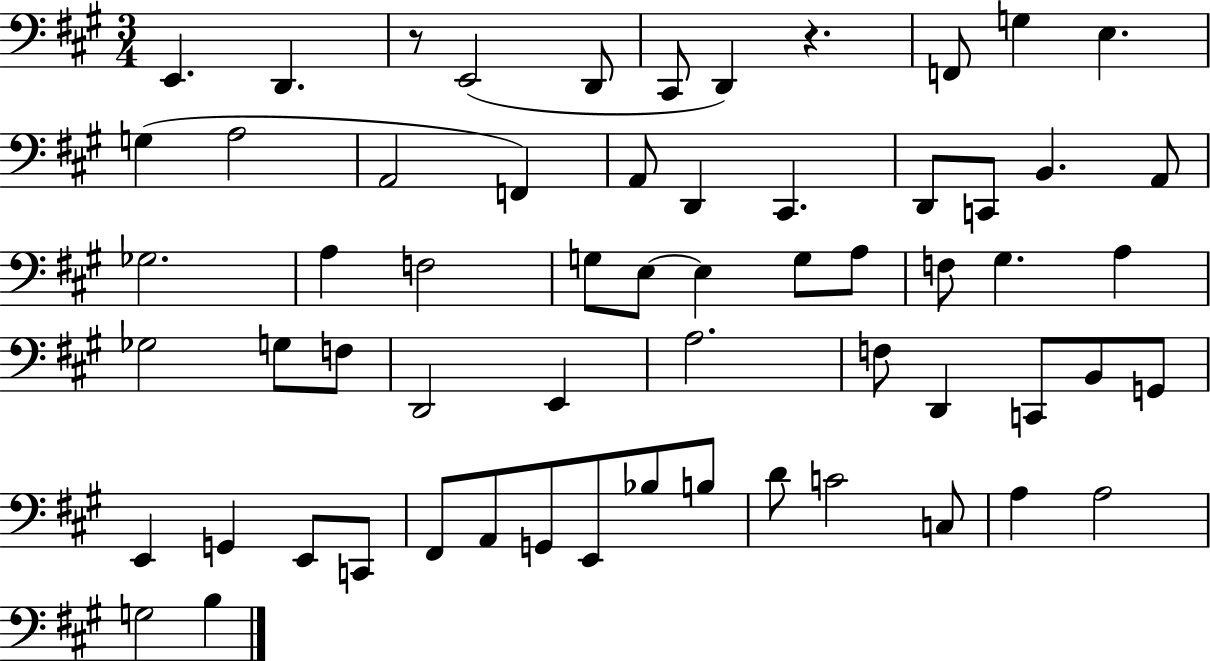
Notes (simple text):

E2/q. D2/q. R/e E2/h D2/e C#2/e D2/q R/q. F2/e G3/q E3/q. G3/q A3/h A2/h F2/q A2/e D2/q C#2/q. D2/e C2/e B2/q. A2/e Gb3/h. A3/q F3/h G3/e E3/e E3/q G3/e A3/e F3/e G#3/q. A3/q Gb3/h G3/e F3/e D2/h E2/q A3/h. F3/e D2/q C2/e B2/e G2/e E2/q G2/q E2/e C2/e F#2/e A2/e G2/e E2/e Bb3/e B3/e D4/e C4/h C3/e A3/q A3/h G3/h B3/q